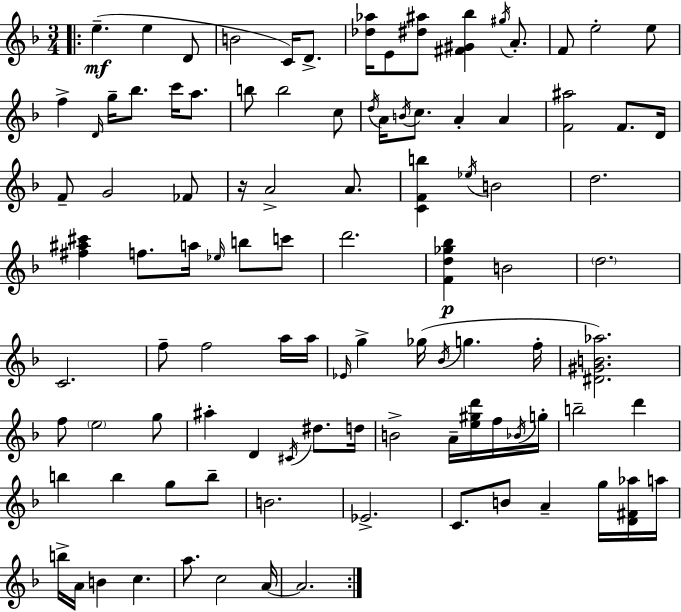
{
  \clef treble
  \numericTimeSignature
  \time 3/4
  \key d \minor
  \repeat volta 2 { \bar ".|:" e''4.--(\mf e''4 d'8 | b'2 c'16) d'8.-> | <des'' aes''>16 e'8 <dis'' ais''>8 <fis' gis' bes''>4 \acciaccatura { gis''16 } a'8.-. | f'8 e''2-. e''8 | \break f''4-> \grace { d'16 } g''16-- bes''8. c'''16 a''8. | b''8 b''2 c''8 | \acciaccatura { d''16 } a'16 \acciaccatura { b'16 } c''8. a'4-. a'4 | <f' ais''>2 f'8. d'16 | \break f'8-- g'2 fes'8 | r16 a'2-> a'8. | <c' f' b''>4 \acciaccatura { ees''16 } b'2 | d''2. | \break <fis'' ais'' cis'''>4 f''8. a''16 \grace { ees''16 } b''8 c'''8 | d'''2. | <f' d'' ges'' bes''>4\p b'2 | \parenthesize d''2. | \break c'2. | f''8-- f''2 a''16 a''16 | \grace { ees'16 } g''4-> ges''16( \acciaccatura { bes'16 } g''4. f''16-. | <dis' gis' b' aes''>2.) | \break f''8 \parenthesize e''2 g''8 | ais''4-. d'4 \acciaccatura { cis'16 } dis''8. d''16 | b'2-> a'16-- <e'' gis'' d'''>16 f''16 \acciaccatura { bes'16 } g''16-. | b''2-- d'''4 | \break b''4 b''4 g''8 b''8-- | b'2. | ees'2.-> | c'8. b'8 a'4-- g''16 <d' fis' aes''>16 a''16 | \break b''16-> a'16 b'4 c''4. | a''8. c''2 a'16~ | a'2. | }
}